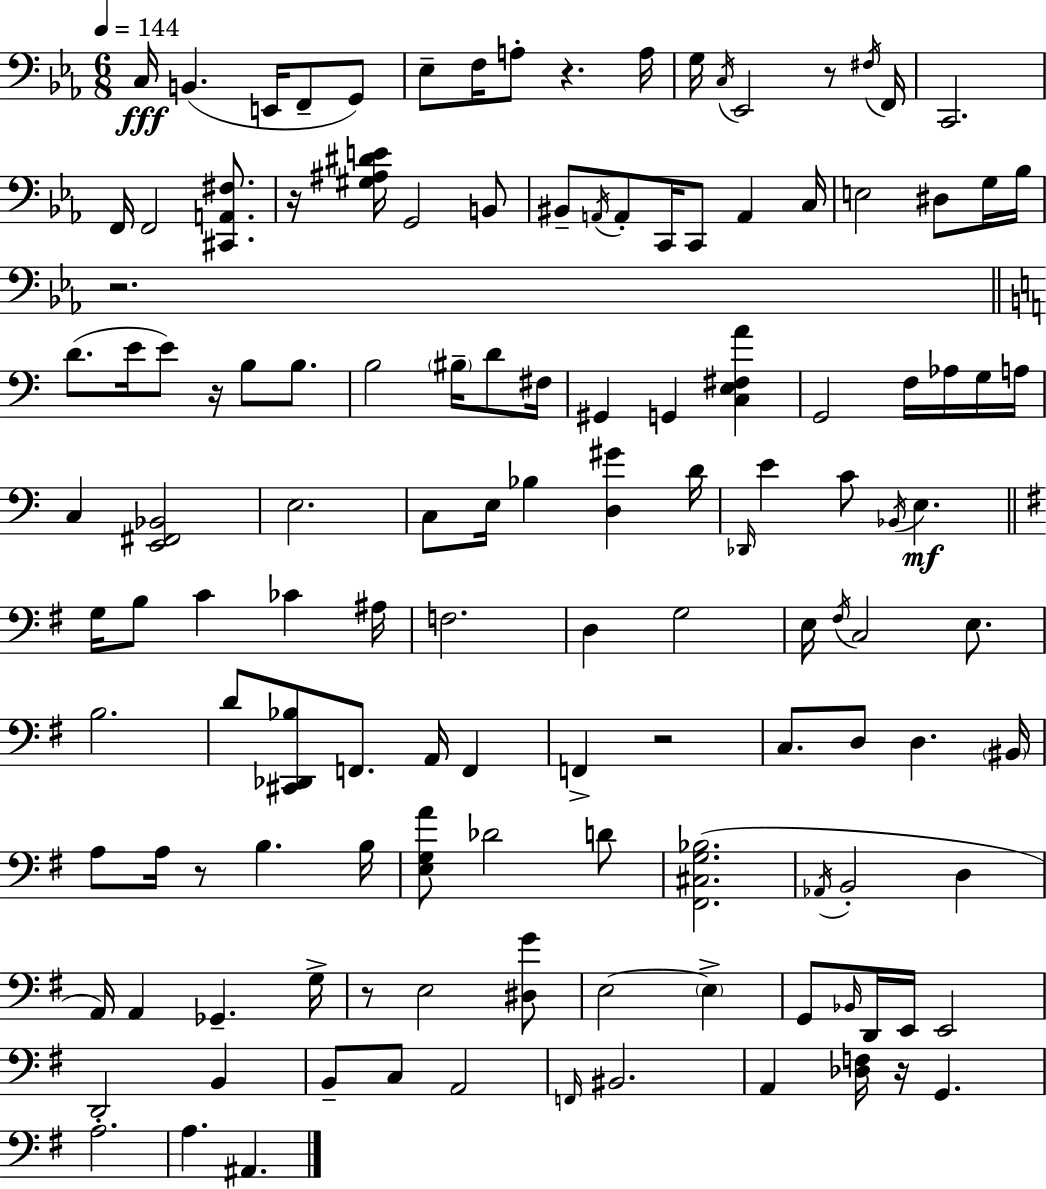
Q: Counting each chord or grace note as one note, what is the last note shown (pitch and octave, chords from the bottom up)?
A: A#2